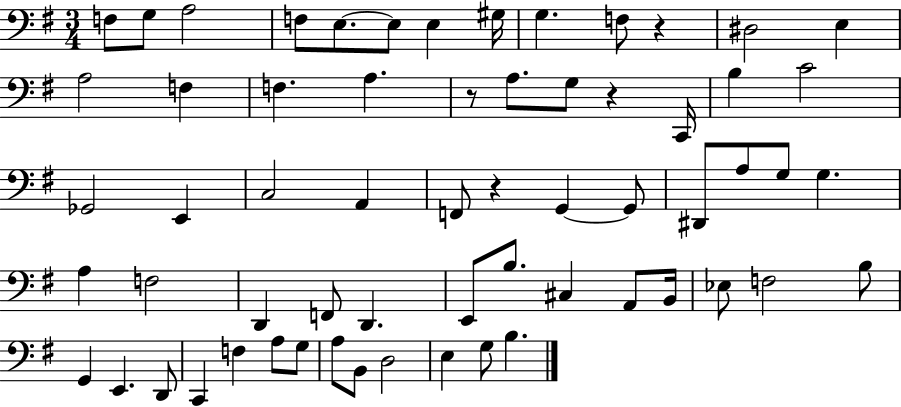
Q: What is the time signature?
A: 3/4